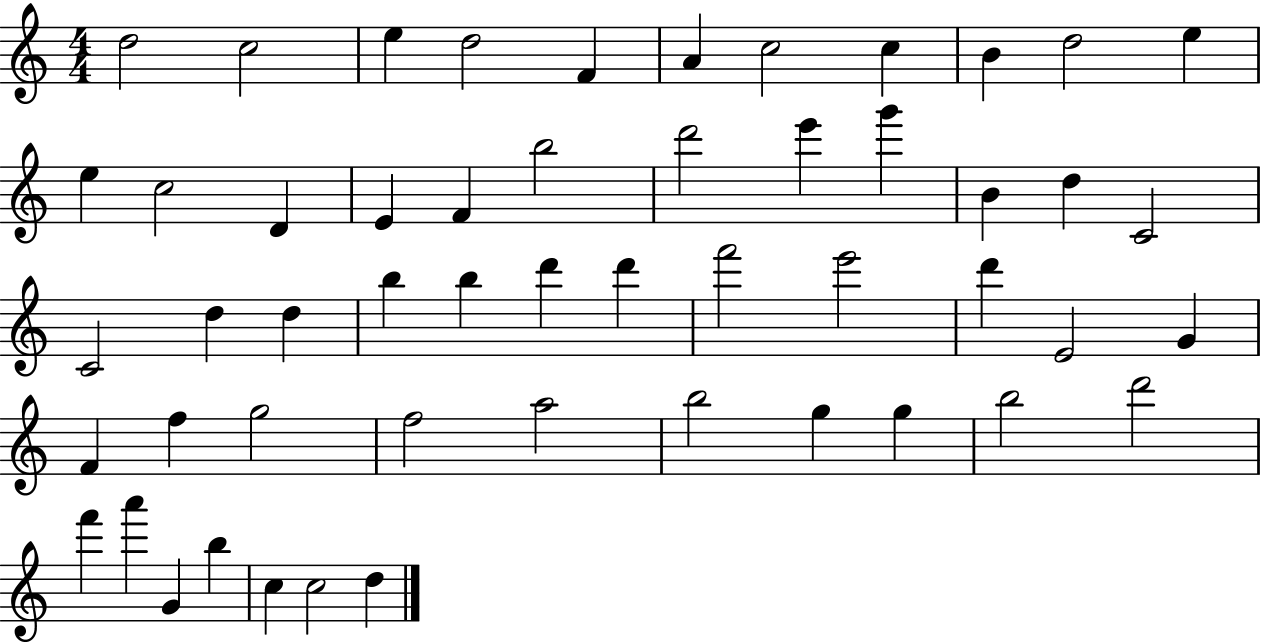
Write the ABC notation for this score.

X:1
T:
M:4/4
L:1/8
K:C
d4 c4 | e2 d4 F2 | A2 c4 c2 | B2 d4 e2 |
e2 c4 D2 | E2 F2 b4 | d'4 e'2 g'2 | B2 d2 C4 |
C4 d2 d2 | b2 b2 d'2 d'2 | f'4 e'4 | d'2 E4 G2 |
F2 f2 g4 | f4 a4 | b4 g2 g2 | b4 d'4 |
f'2 a'2 G2 b2 | c2 c4 d2 |]